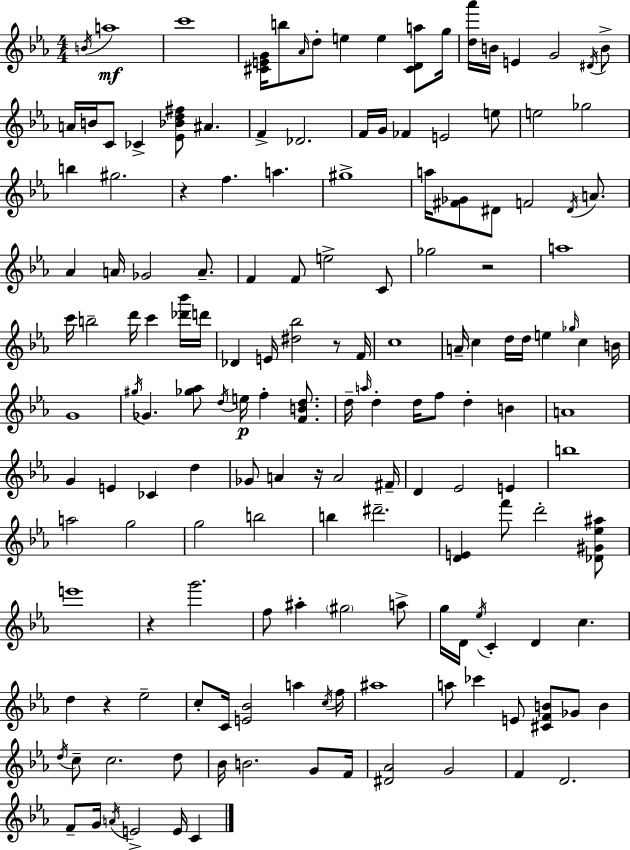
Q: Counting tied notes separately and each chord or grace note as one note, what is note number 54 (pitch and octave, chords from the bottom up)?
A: C6